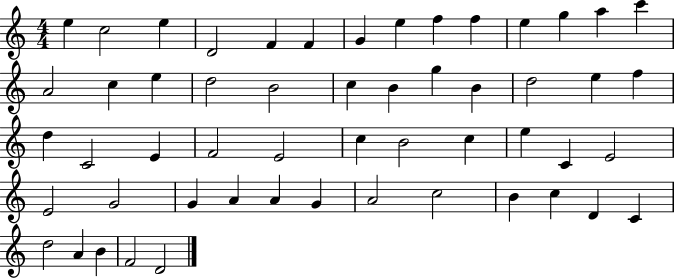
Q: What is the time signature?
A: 4/4